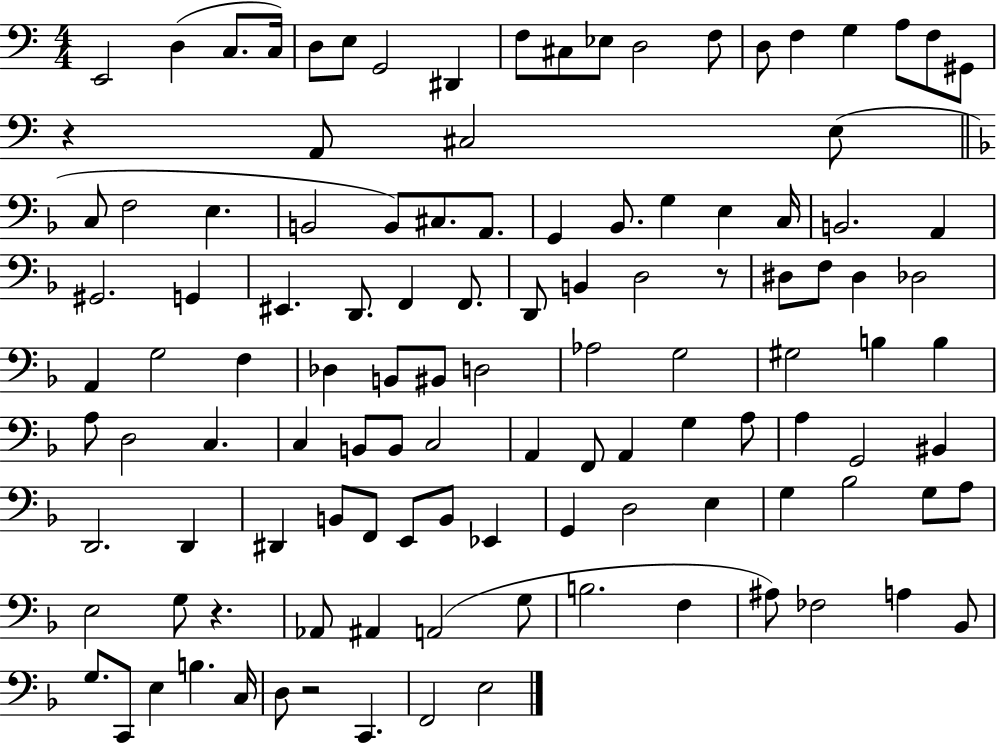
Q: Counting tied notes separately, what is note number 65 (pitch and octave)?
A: C3